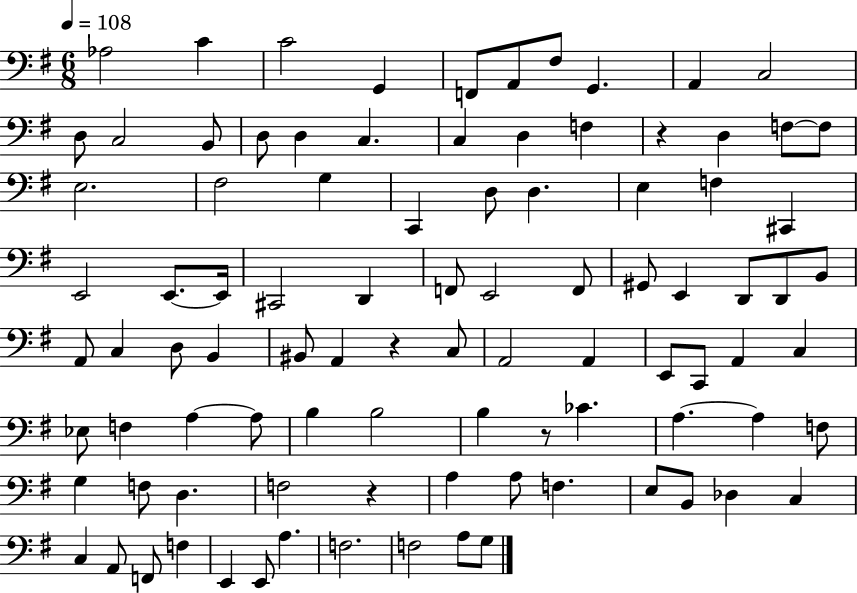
{
  \clef bass
  \numericTimeSignature
  \time 6/8
  \key g \major
  \tempo 4 = 108
  aes2 c'4 | c'2 g,4 | f,8 a,8 fis8 g,4. | a,4 c2 | \break d8 c2 b,8 | d8 d4 c4. | c4 d4 f4 | r4 d4 f8~ f8 | \break e2. | fis2 g4 | c,4 d8 d4. | e4 f4 cis,4 | \break e,2 e,8.~ e,16 | cis,2 d,4 | f,8 e,2 f,8 | gis,8 e,4 d,8 d,8 b,8 | \break a,8 c4 d8 b,4 | bis,8 a,4 r4 c8 | a,2 a,4 | e,8 c,8 a,4 c4 | \break ees8 f4 a4~ a8 | b4 b2 | b4 r8 ces'4. | a4.~ a4 f8 | \break g4 f8 d4. | f2 r4 | a4 a8 f4. | e8 b,8 des4 c4 | \break c4 a,8 f,8 f4 | e,4 e,8 a4. | f2. | f2 a8 g8 | \break \bar "|."
}